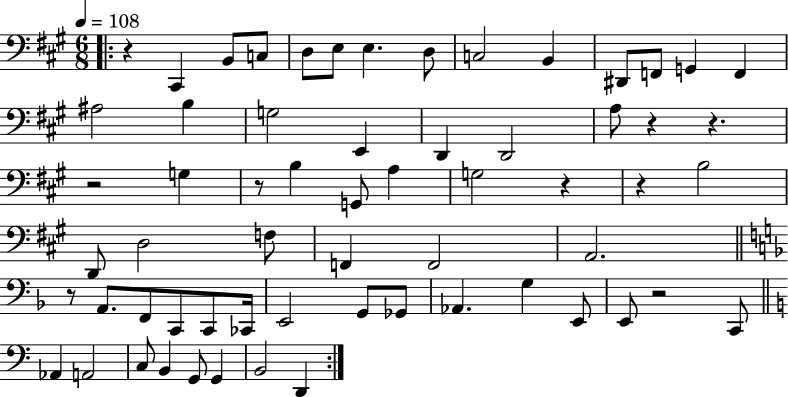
R/q C#2/q B2/e C3/e D3/e E3/e E3/q. D3/e C3/h B2/q D#2/e F2/e G2/q F2/q A#3/h B3/q G3/h E2/q D2/q D2/h A3/e R/q R/q. R/h G3/q R/e B3/q G2/e A3/q G3/h R/q R/q B3/h D2/e D3/h F3/e F2/q F2/h A2/h. R/e A2/e. F2/e C2/e C2/e Cb2/s E2/h G2/e Gb2/e Ab2/q. G3/q E2/e E2/e R/h C2/e Ab2/q A2/h C3/e B2/q G2/e G2/q B2/h D2/q